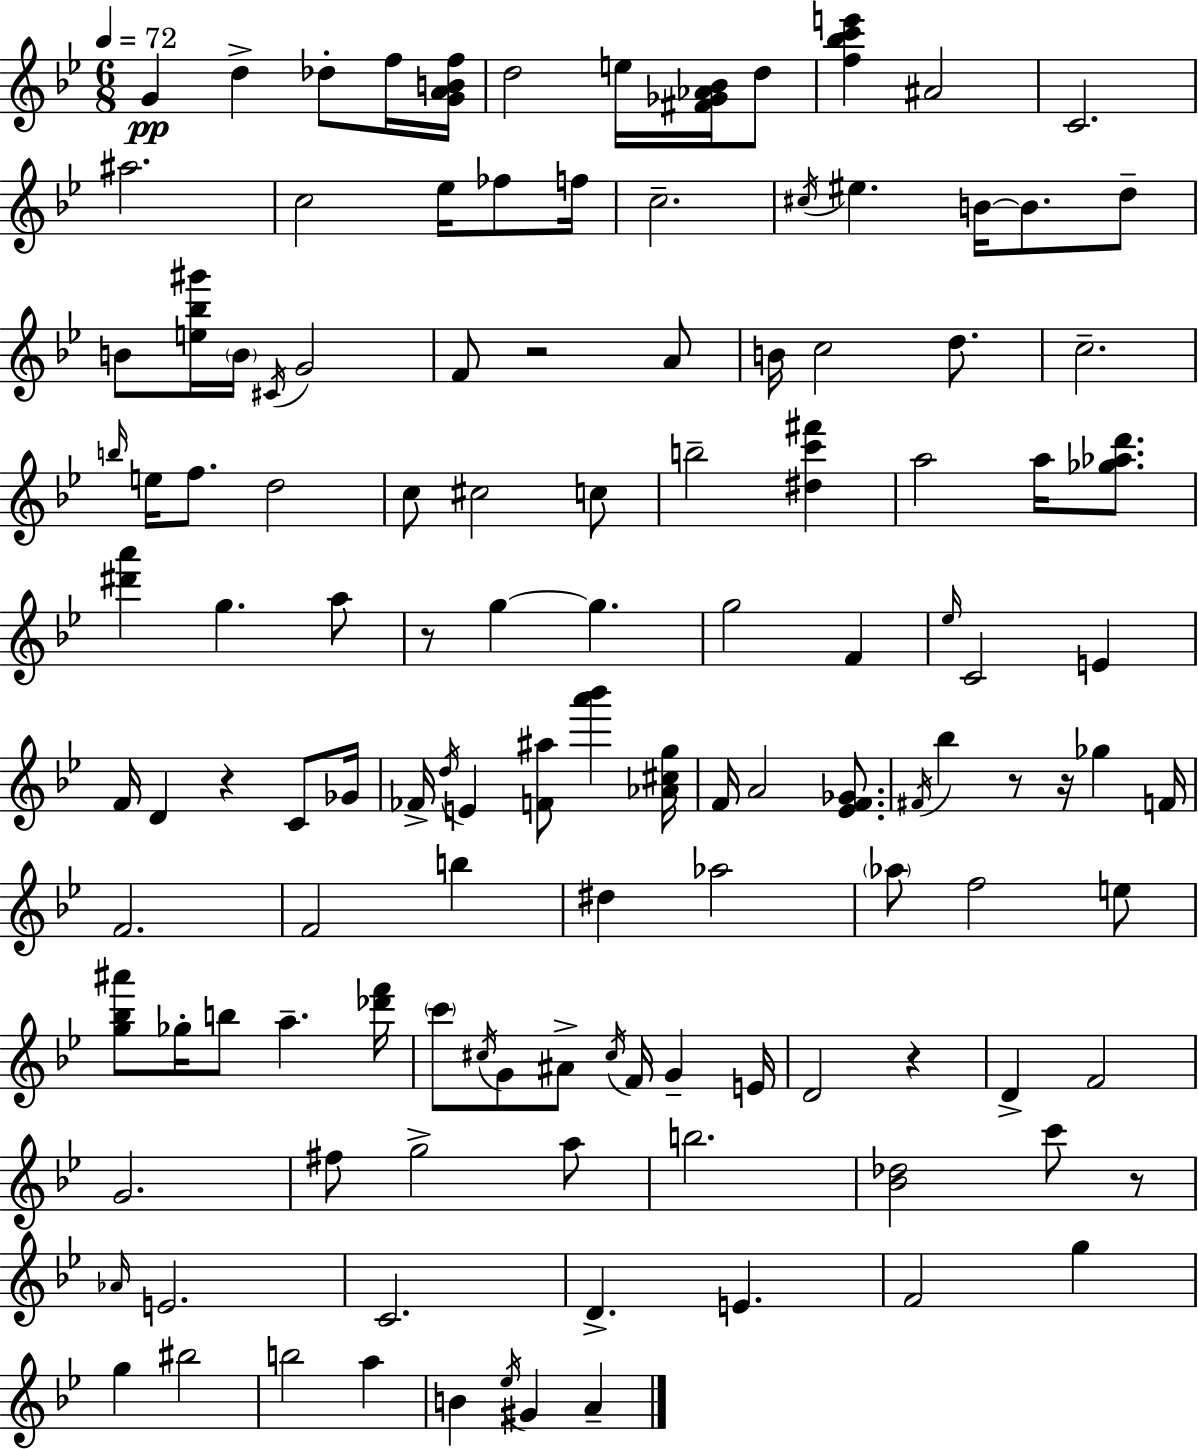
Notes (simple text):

G4/q D5/q Db5/e F5/s [G4,A4,B4,F5]/s D5/h E5/s [F#4,Gb4,Ab4,Bb4]/s D5/e [F5,Bb5,C6,E6]/q A#4/h C4/h. A#5/h. C5/h Eb5/s Fb5/e F5/s C5/h. {C#5/s} E#5/q. B4/s B4/e. D5/e B4/e [E5,Bb5,G#6]/s B4/s {C#4/s} G4/h F4/e R/h A4/e B4/s C5/h D5/e. C5/h. {B5/s} E5/s F5/e. D5/h C5/e C#5/h C5/e B5/h [D#5,C6,F#6]/q A5/h A5/s [Gb5,Ab5,D6]/e. [D#6,A6]/q G5/q. A5/e R/e G5/q G5/q. G5/h F4/q {Eb5/s} C4/h E4/q F4/s D4/q R/q C4/e Gb4/s Fb4/s {D5/s} E4/q [F4,A#5]/e [A6,Bb6]/q [Ab4,C#5,G5]/s F4/s A4/h [Eb4,F4,Gb4]/e. {F#4/s} Bb5/q R/e R/s Gb5/q F4/s F4/h. F4/h B5/q D#5/q Ab5/h Ab5/e F5/h E5/e [G5,Bb5,A#6]/e Gb5/s B5/e A5/q. [Db6,F6]/s C6/e {C#5/s} G4/e A#4/e {C#5/s} F4/s G4/q E4/s D4/h R/q D4/q F4/h G4/h. F#5/e G5/h A5/e B5/h. [Bb4,Db5]/h C6/e R/e {Ab4/s} E4/h. C4/h. D4/q. E4/q. F4/h G5/q G5/q B#5/h B5/h A5/q B4/q {Eb5/s} G#4/q A4/q